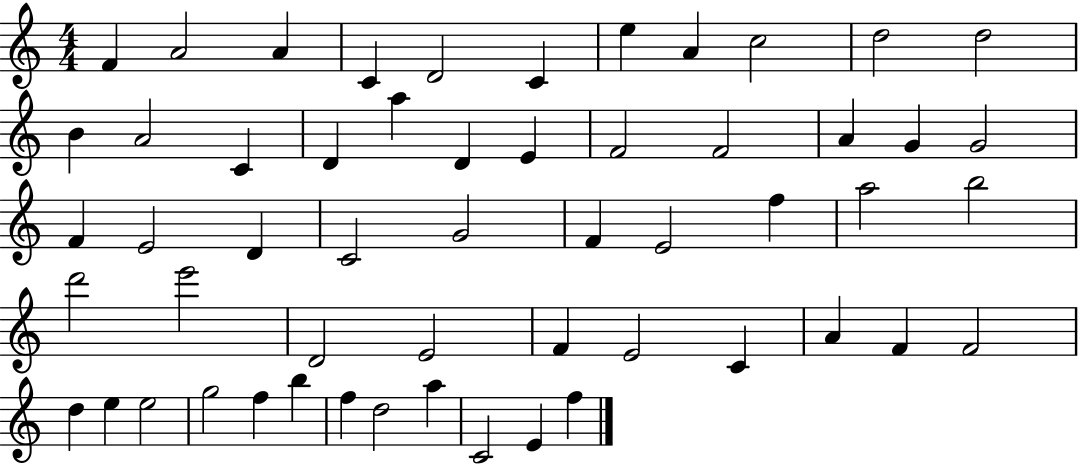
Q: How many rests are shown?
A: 0